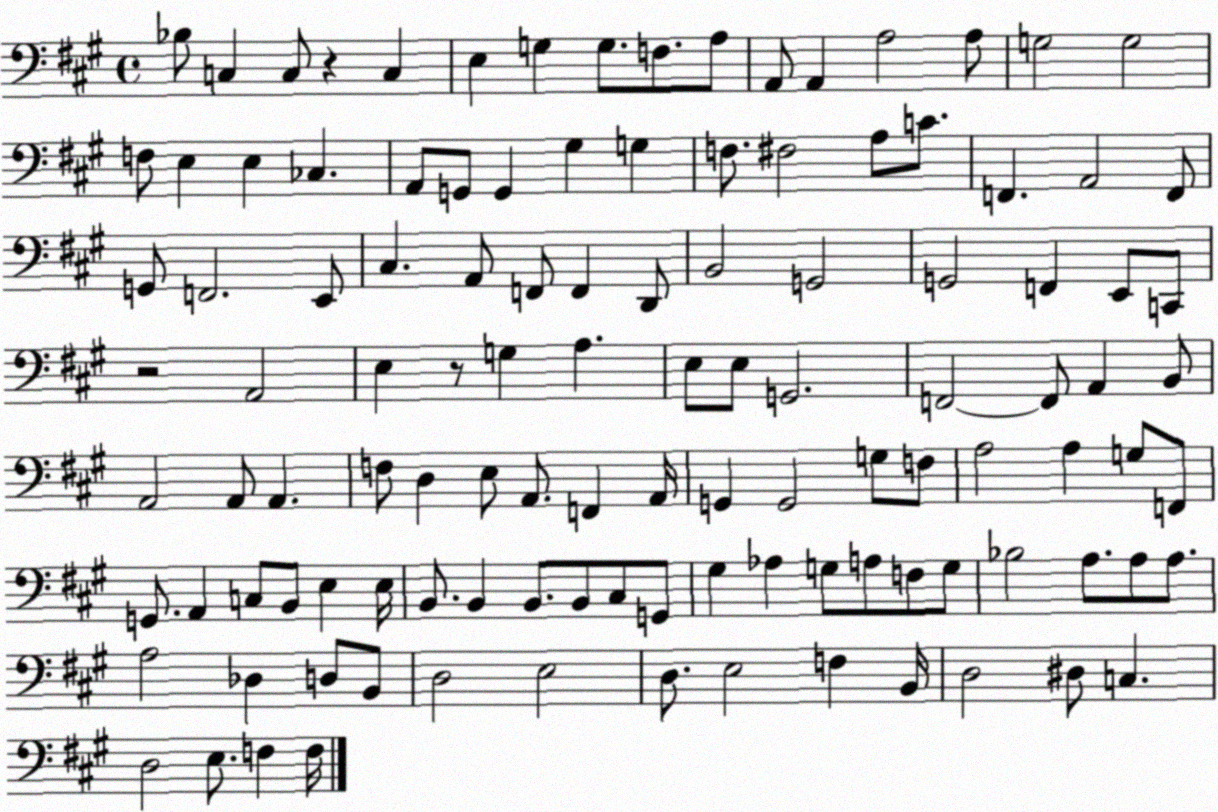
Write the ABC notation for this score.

X:1
T:
M:C
L:1/8
K:A clef=bass
_B, =C,2 =C, z2 =C,2 | E,2 =G,2 =G,3/2 =F,3/2 A, | A,, A,,2 A,4 A, | =G,4 =G,4 |
=F, E,2 E,2 _C,3 | A,, =G,, =G,,2 ^G,2 =G,2 | =F,3/2 ^F,4 A, =C3/2 | =F,,3 A,,4 =F,, |
=G,, =F,,6 E,, | C,3 A,, =F,, =F,,2 D,, | B,,4 =G,,4 | =G,,4 =F,,2 E,, =C,, |
z4 A,,4 | E,2 z =G,2 A,3 | E, E, =G,,6 | =F,,4- =F,, A,,2 B,, |
A,,4 A,, A,,3 | =F, D,2 E, A,,3/2 =F,,2 A,,/2 | =G,,2 =G,,4 =G, =F, | A,4 A,2 =G, =F,, |
=G,,3/2 A,,2 =C, B,, E,2 E,/2 | B,,3/2 B,,2 B,,3/2 B,, C, =G,, | G,2 _A,2 =G, =A, =F, =G, | _B,4 A,3/2 A, A,3/2 |
A,4 _D,2 =D, B,, | D,4 E,4 | D,3/2 E,4 =F,2 B,,/2 | D,4 ^D, =C,3 |
D,4 E,3/2 =F,2 =F,/2 |]